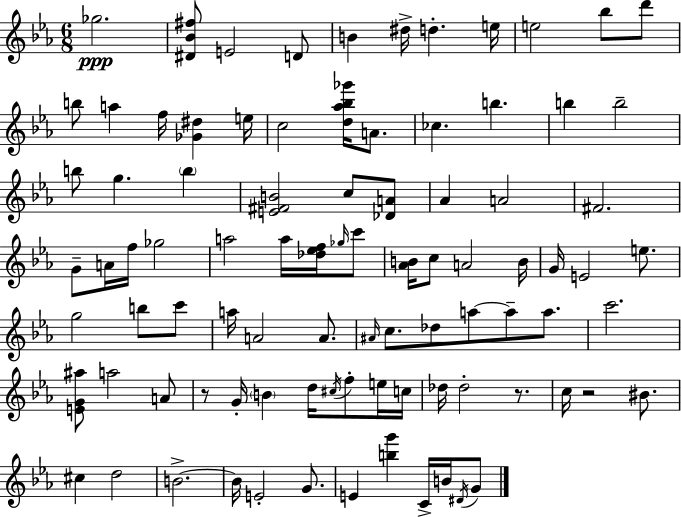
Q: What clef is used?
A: treble